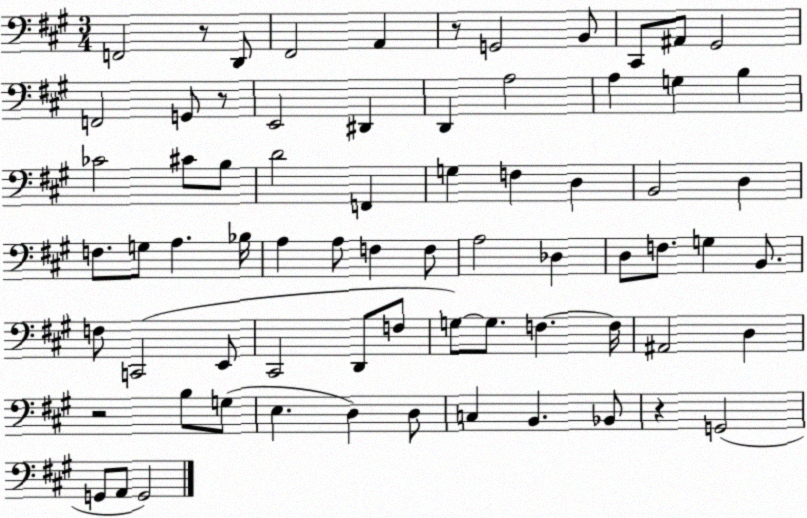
X:1
T:
M:3/4
L:1/8
K:A clef=bass
=F,,4 z D,, | F,,4 A,,2 | z =G,,4 B,, | C,, ^A,, G,,4 |
=F,,4 =G,, z | E,,4 ^D,,2 | D,,2 A,4 | A,2 =G,2 B,2 |
_C4 ^C B, | D4 =F,,2 | =G,2 =F,2 D,2 | B,,4 D,2 |
=F,3/2 =G, A,3 _B,/2 | A,2 A, =F,2 =F, | A,4 _D,2 | D, =F,3/2 =G,2 B,,3/2 |
=F, (=C,,4 E,, | C,,4 D,, =F, | =G,-) =G,3/2 =F,3- =F,/2 | ^A,,4 D,2 |
z4 B, (=G, | E,3 D,2) D, | =C,2 B,,3 _B,, | z2 (=G,,4 |
=G,, A,, =G,,4) |]